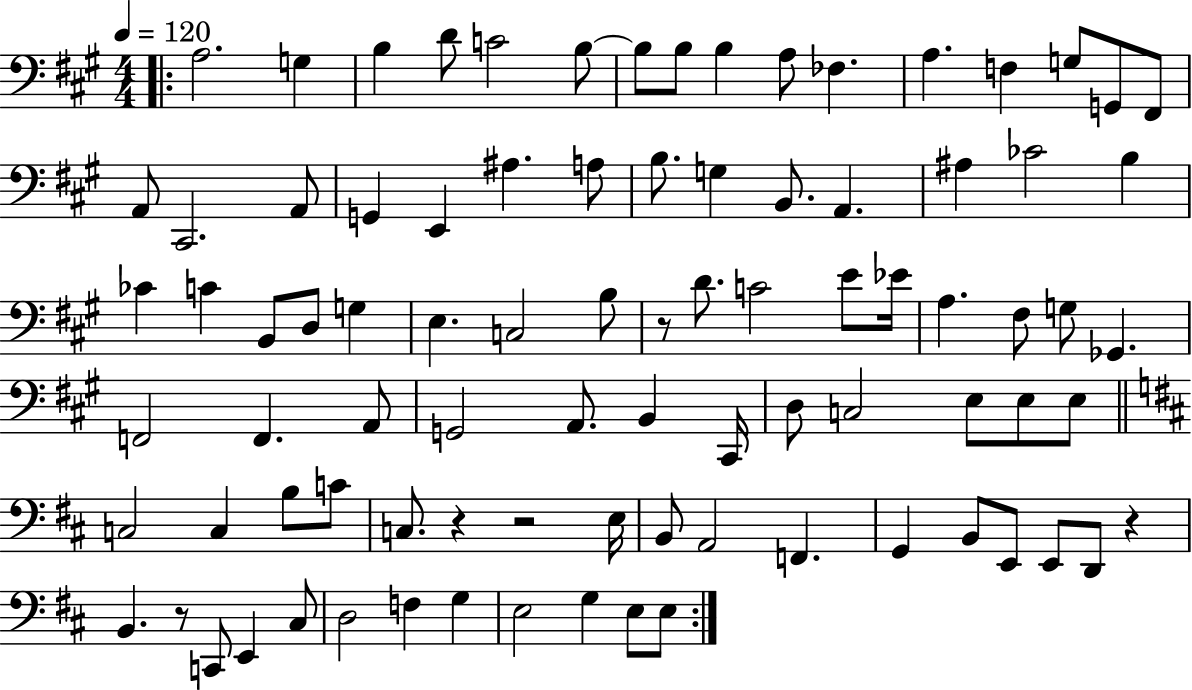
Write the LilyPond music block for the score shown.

{
  \clef bass
  \numericTimeSignature
  \time 4/4
  \key a \major
  \tempo 4 = 120
  \repeat volta 2 { \bar ".|:" a2. g4 | b4 d'8 c'2 b8~ | b8 b8 b4 a8 fes4. | a4. f4 g8 g,8 fis,8 | \break a,8 cis,2. a,8 | g,4 e,4 ais4. a8 | b8. g4 b,8. a,4. | ais4 ces'2 b4 | \break ces'4 c'4 b,8 d8 g4 | e4. c2 b8 | r8 d'8. c'2 e'8 ees'16 | a4. fis8 g8 ges,4. | \break f,2 f,4. a,8 | g,2 a,8. b,4 cis,16 | d8 c2 e8 e8 e8 | \bar "||" \break \key b \minor c2 c4 b8 c'8 | c8. r4 r2 e16 | b,8 a,2 f,4. | g,4 b,8 e,8 e,8 d,8 r4 | \break b,4. r8 c,8 e,4 cis8 | d2 f4 g4 | e2 g4 e8 e8 | }
}